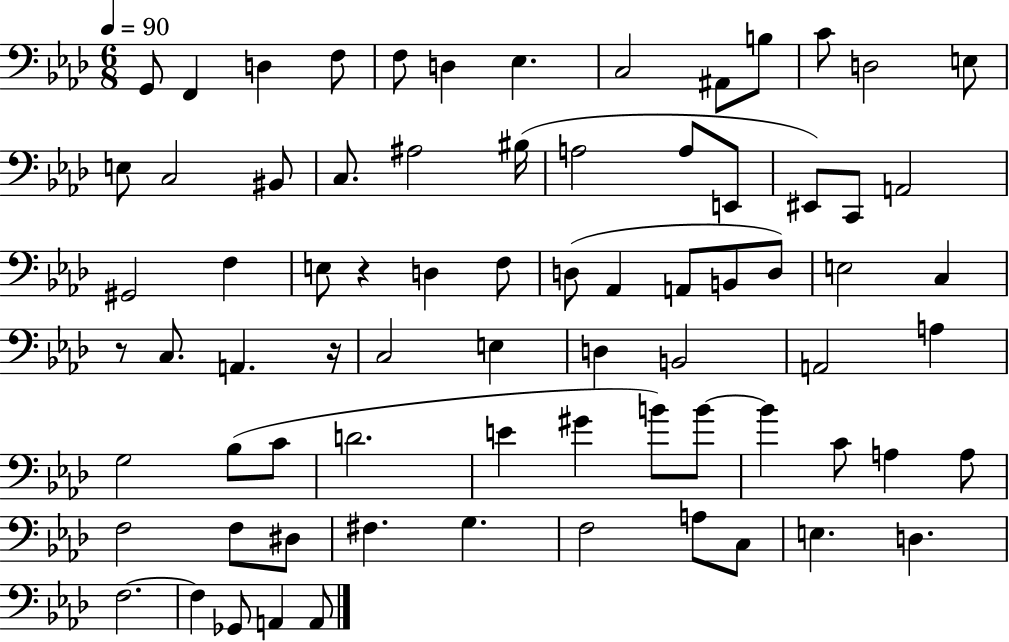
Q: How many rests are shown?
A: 3